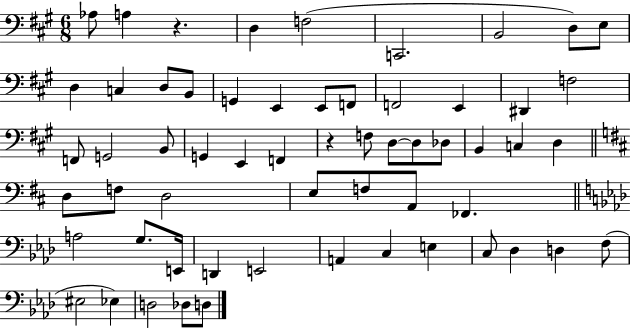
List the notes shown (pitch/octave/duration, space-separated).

Ab3/e A3/q R/q. D3/q F3/h C2/h. B2/h D3/e E3/e D3/q C3/q D3/e B2/e G2/q E2/q E2/e F2/e F2/h E2/q D#2/q F3/h F2/e G2/h B2/e G2/q E2/q F2/q R/q F3/e D3/e D3/e Db3/e B2/q C3/q D3/q D3/e F3/e D3/h E3/e F3/e A2/e Fb2/q. A3/h G3/e. E2/s D2/q E2/h A2/q C3/q E3/q C3/e Db3/q D3/q F3/e E#3/h Eb3/q D3/h Db3/e D3/e